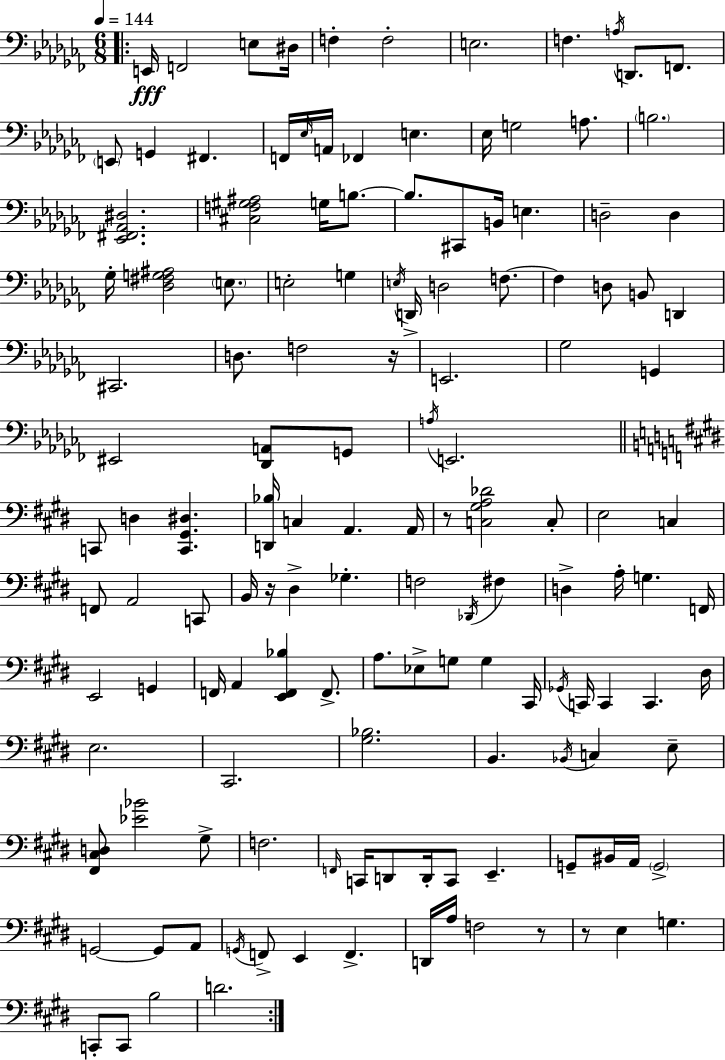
{
  \clef bass
  \numericTimeSignature
  \time 6/8
  \key aes \minor
  \tempo 4 = 144
  \repeat volta 2 { \bar ".|:" e,16\fff f,2 e8 dis16 | f4-. f2-. | e2. | f4. \acciaccatura { a16 } d,8. f,8. | \break \parenthesize e,8 g,4 fis,4. | f,16 \grace { ees16 } a,16 fes,4 e4. | ees16 g2 a8. | \parenthesize b2. | \break <ees, fis, aes, dis>2. | <cis f gis ais>2 g16 b8.~ | b8. cis,8 b,16 e4. | d2-- d4 | \break ges16-. <des fis g ais>2 \parenthesize e8. | e2-. g4 | \acciaccatura { e16 } d,16-> d2 f8.~ | f4 d8 b,8 d,4 | \break cis,2. | d8. f2 r16 | e,2. | ges2 g,4 | \break eis,2 <des, a,>8 g,8 | \acciaccatura { a16 } e,2. | \bar "||" \break \key e \major c,8 d4 <c, gis, dis>4. | <d, bes>16 c4 a,4. a,16 | r8 <c gis a des'>2 c8-. | e2 c4 | \break f,8 a,2 c,8 | b,16 r16 dis4-> ges4.-. | f2 \acciaccatura { des,16 } fis4 | d4-> a16-. g4. f,16 | \break e,2 g,4 | f,16 a,4 <e, f, bes>4 f,8.-> | a8. ees8-> g8 g4 cis,16 | \acciaccatura { ges,16 } c,16 c,4 c,4. dis16 | \break e2. | cis,2. | <gis bes>2. | b,4. \acciaccatura { bes,16 } c4 e8-- | \break <fis, cis d>8 <ees' bes'>2 gis8-> | f2. | \grace { f,16 } c,16 d,8 d,16-. c,8 e,4.-- | g,8-- bis,16 a,16 \parenthesize g,2-> | \break g,2~ g,8 a,8 | \acciaccatura { g,16 } f,8-> e,4 f,4.-> | d,16 a16 f2 r8 | r8 e4 g4. | \break c,8-. c,8 b2 | d'2. | }
}